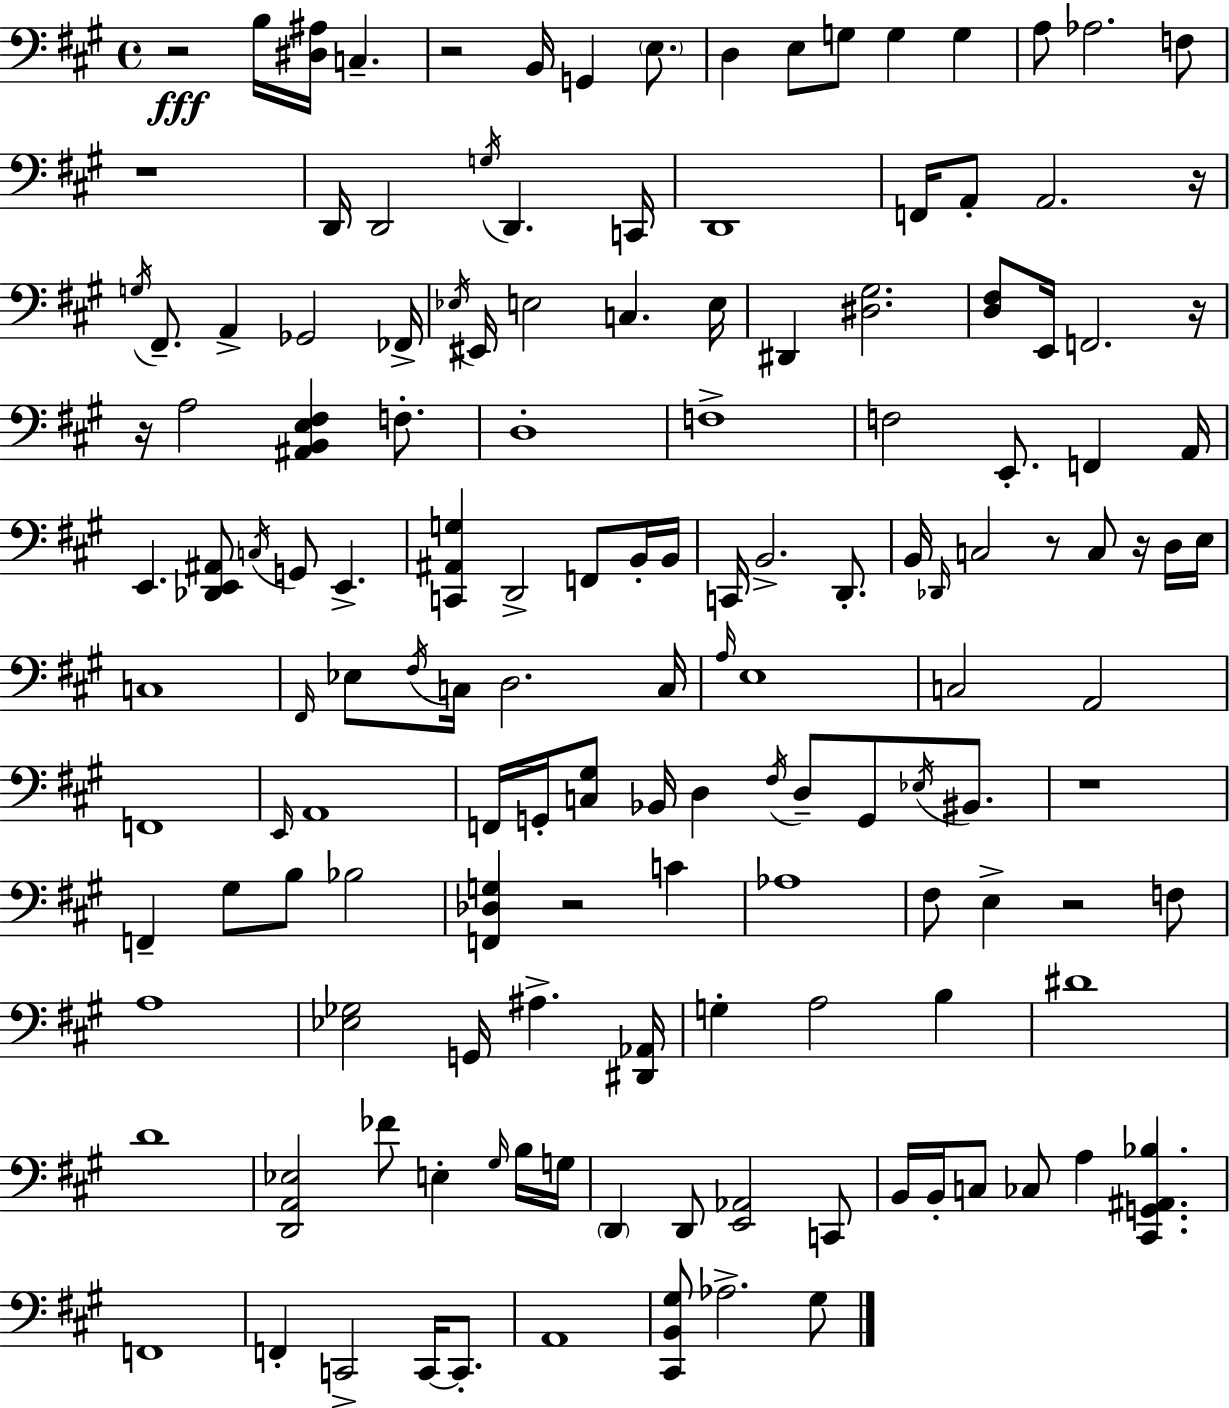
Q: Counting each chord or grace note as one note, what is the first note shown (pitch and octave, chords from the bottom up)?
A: B3